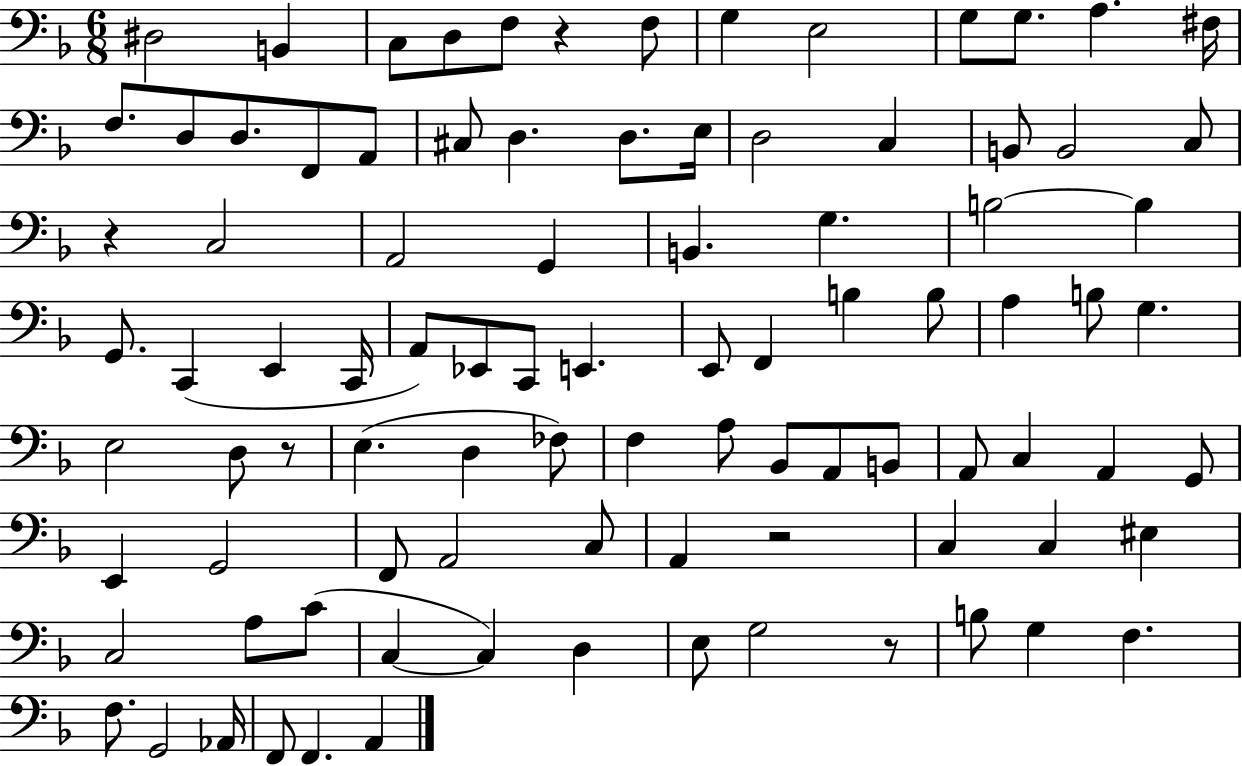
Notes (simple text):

D#3/h B2/q C3/e D3/e F3/e R/q F3/e G3/q E3/h G3/e G3/e. A3/q. F#3/s F3/e. D3/e D3/e. F2/e A2/e C#3/e D3/q. D3/e. E3/s D3/h C3/q B2/e B2/h C3/e R/q C3/h A2/h G2/q B2/q. G3/q. B3/h B3/q G2/e. C2/q E2/q C2/s A2/e Eb2/e C2/e E2/q. E2/e F2/q B3/q B3/e A3/q B3/e G3/q. E3/h D3/e R/e E3/q. D3/q Fb3/e F3/q A3/e Bb2/e A2/e B2/e A2/e C3/q A2/q G2/e E2/q G2/h F2/e A2/h C3/e A2/q R/h C3/q C3/q E#3/q C3/h A3/e C4/e C3/q C3/q D3/q E3/e G3/h R/e B3/e G3/q F3/q. F3/e. G2/h Ab2/s F2/e F2/q. A2/q